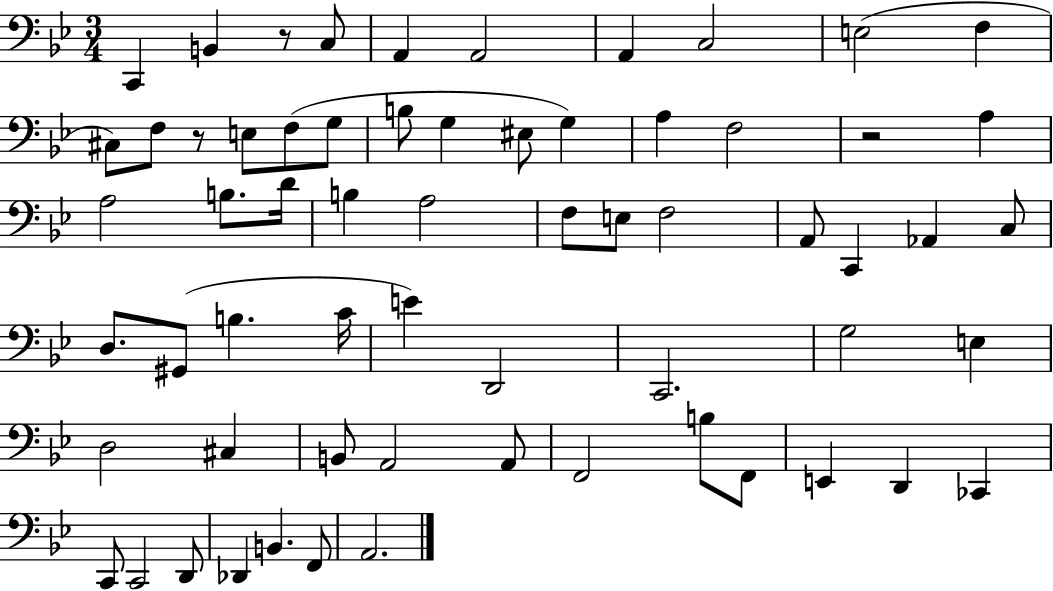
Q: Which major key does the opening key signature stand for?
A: Bb major